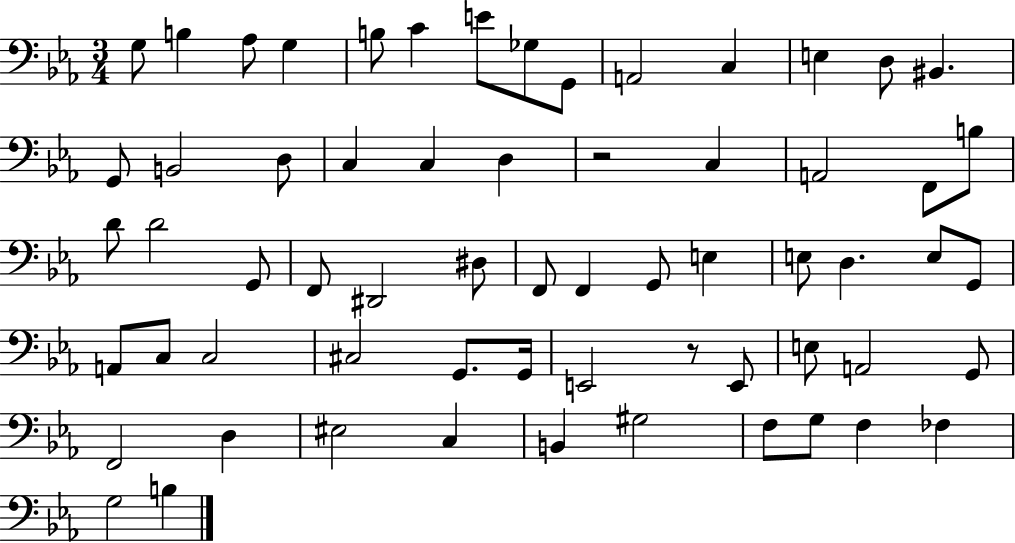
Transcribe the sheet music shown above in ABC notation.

X:1
T:
M:3/4
L:1/8
K:Eb clef=bass
G, =B,2 A, G,2 | =B, C2 =E _G, =G,, | =A,,4 C,2 | =E,2 D, ^B,,3 |
G,, =B,,4 D, | C,2 C,2 D,2 | z4 C,2 | =A,,4 F,, =B, |
D D4 G,, | F,, ^D,,4 ^D, | F,, F,,2 G,, =E,2 | =E, D,3 =E, G,, |
=A,, C, C,4 | ^C,4 G,,3/2 G,,/2 | =E,,4 z =E,, | =E, =A,,4 G,, |
F,,4 D,2 | ^E,4 C,2 | =B,,2 ^G,4 | F, G, F,2 _F,2 |
G,4 =B,2 |]